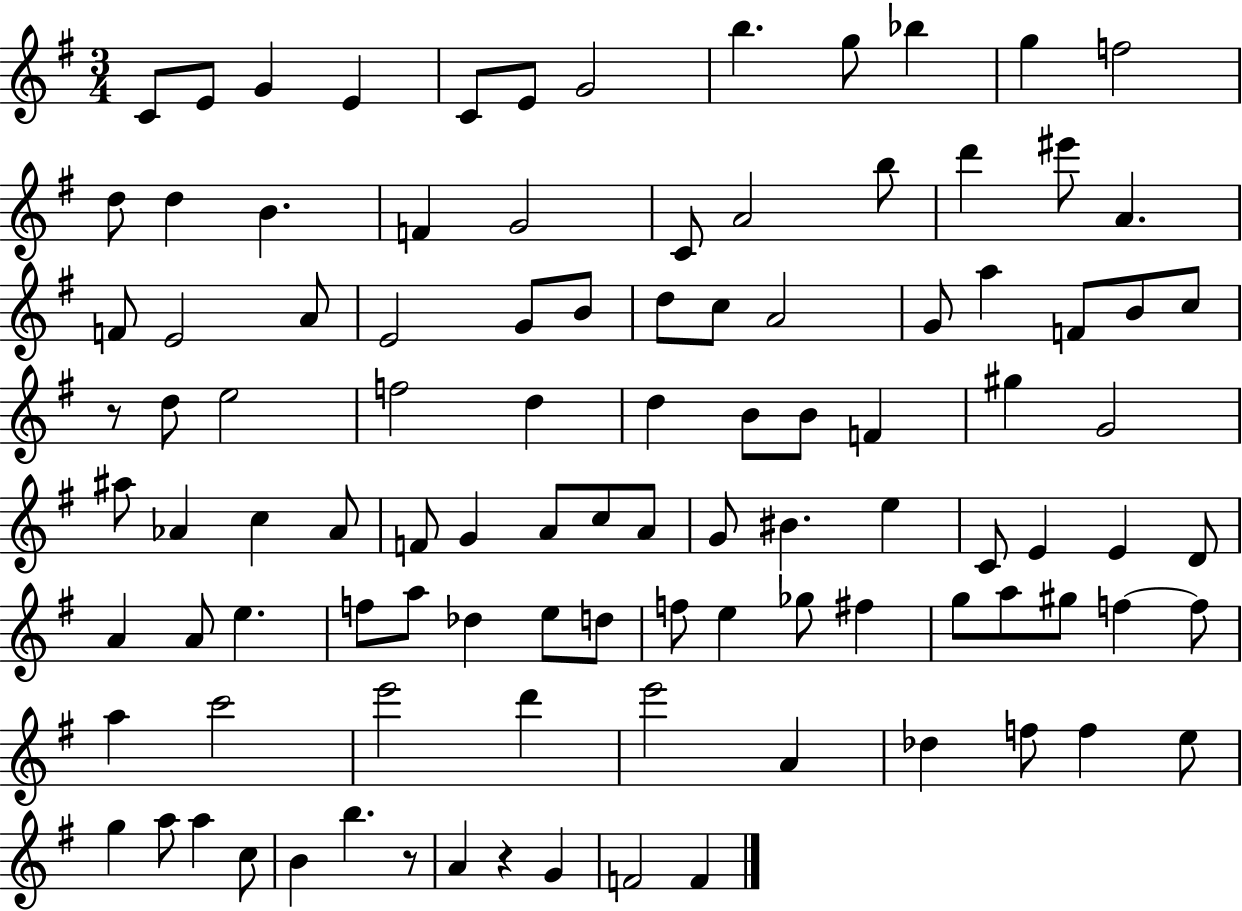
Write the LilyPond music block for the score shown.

{
  \clef treble
  \numericTimeSignature
  \time 3/4
  \key g \major
  c'8 e'8 g'4 e'4 | c'8 e'8 g'2 | b''4. g''8 bes''4 | g''4 f''2 | \break d''8 d''4 b'4. | f'4 g'2 | c'8 a'2 b''8 | d'''4 eis'''8 a'4. | \break f'8 e'2 a'8 | e'2 g'8 b'8 | d''8 c''8 a'2 | g'8 a''4 f'8 b'8 c''8 | \break r8 d''8 e''2 | f''2 d''4 | d''4 b'8 b'8 f'4 | gis''4 g'2 | \break ais''8 aes'4 c''4 aes'8 | f'8 g'4 a'8 c''8 a'8 | g'8 bis'4. e''4 | c'8 e'4 e'4 d'8 | \break a'4 a'8 e''4. | f''8 a''8 des''4 e''8 d''8 | f''8 e''4 ges''8 fis''4 | g''8 a''8 gis''8 f''4~ f''8 | \break a''4 c'''2 | e'''2 d'''4 | e'''2 a'4 | des''4 f''8 f''4 e''8 | \break g''4 a''8 a''4 c''8 | b'4 b''4. r8 | a'4 r4 g'4 | f'2 f'4 | \break \bar "|."
}